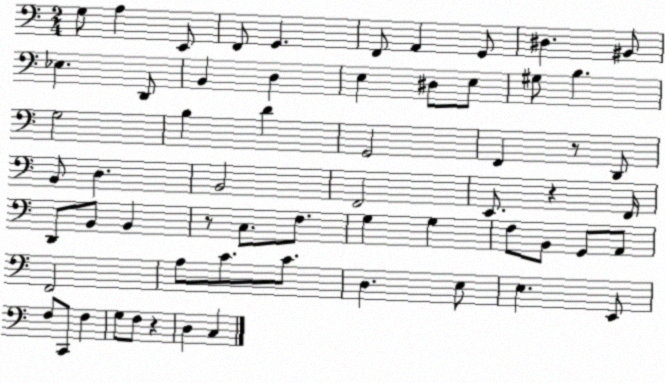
X:1
T:
M:2/4
L:1/8
K:C clef=bass
G, A,2 E,, | F,, G,,3 | F,, A,,2 G,, | ^D,3 ^B,, |
_E,3 D,, | B,,2 D,2 | E,2 ^D, E, | ^G, B,3 |
G,4 | B,2 D2 | G,,4 | F,,2 z D,, |
B,, D,3 | B,,4 | F,,4 | E,,3/2 z2 F,,/2 |
D,, B,, B,,2 | z C,3/2 F,3/2 | G,2 G,2 | F, B,, G,, A,, |
F,,4 | A, C3/2 C3/2 | D,3 E, | E,3 E,, |
F, C,, F,2 | G, F, z2 | D,2 C,2 |]